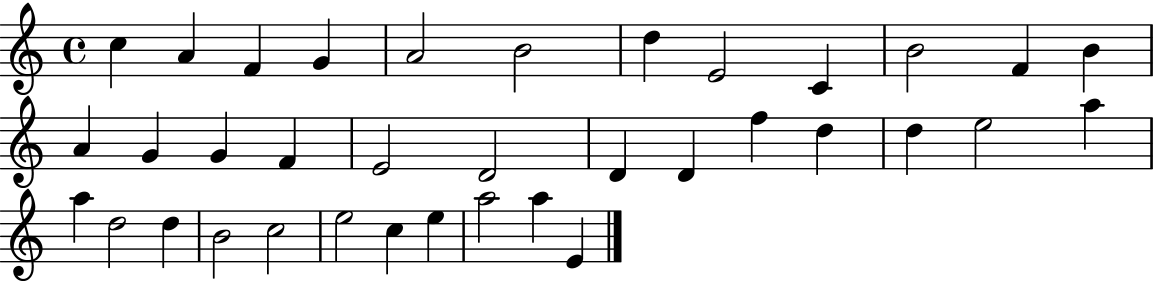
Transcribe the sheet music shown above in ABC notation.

X:1
T:
M:C
L:1/8
K:C
c2 A2 F2 G2 | A4 B4 | d2 E4 C2 | B4 F2 B2 |
A2 G2 G2 F2 | E4 D4 | D2 D2 f2 d2 | d2 e4 a2 |
a2 d4 d2 | B4 c4 | e4 c2 e2 | a4 a2 E2 |]